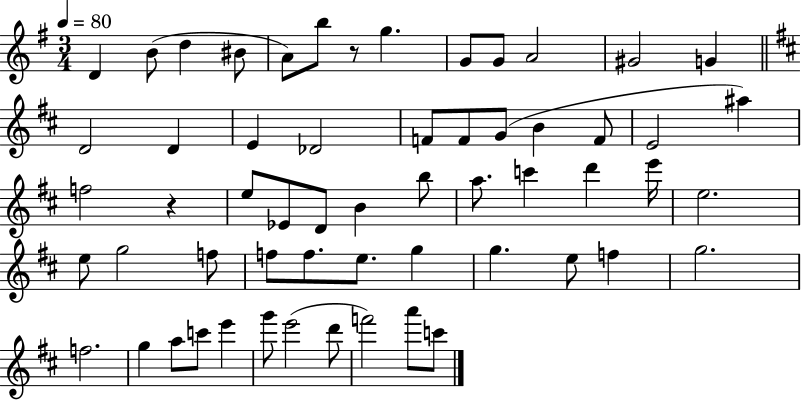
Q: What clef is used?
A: treble